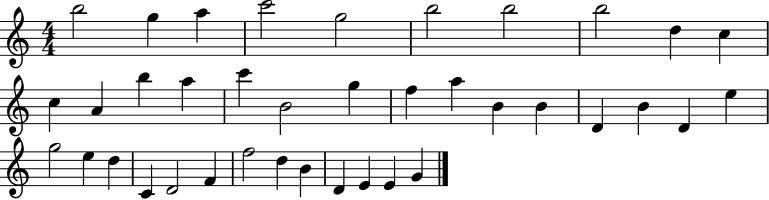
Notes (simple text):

B5/h G5/q A5/q C6/h G5/h B5/h B5/h B5/h D5/q C5/q C5/q A4/q B5/q A5/q C6/q B4/h G5/q F5/q A5/q B4/q B4/q D4/q B4/q D4/q E5/q G5/h E5/q D5/q C4/q D4/h F4/q F5/h D5/q B4/q D4/q E4/q E4/q G4/q